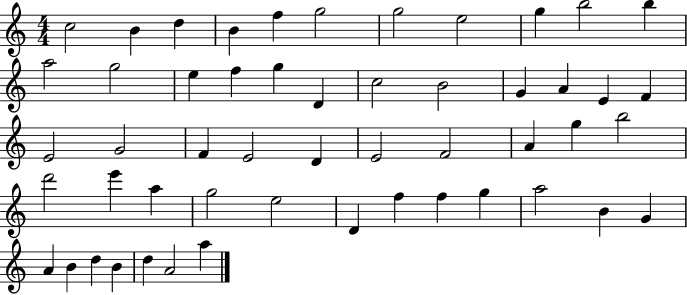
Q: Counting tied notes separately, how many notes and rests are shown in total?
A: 52